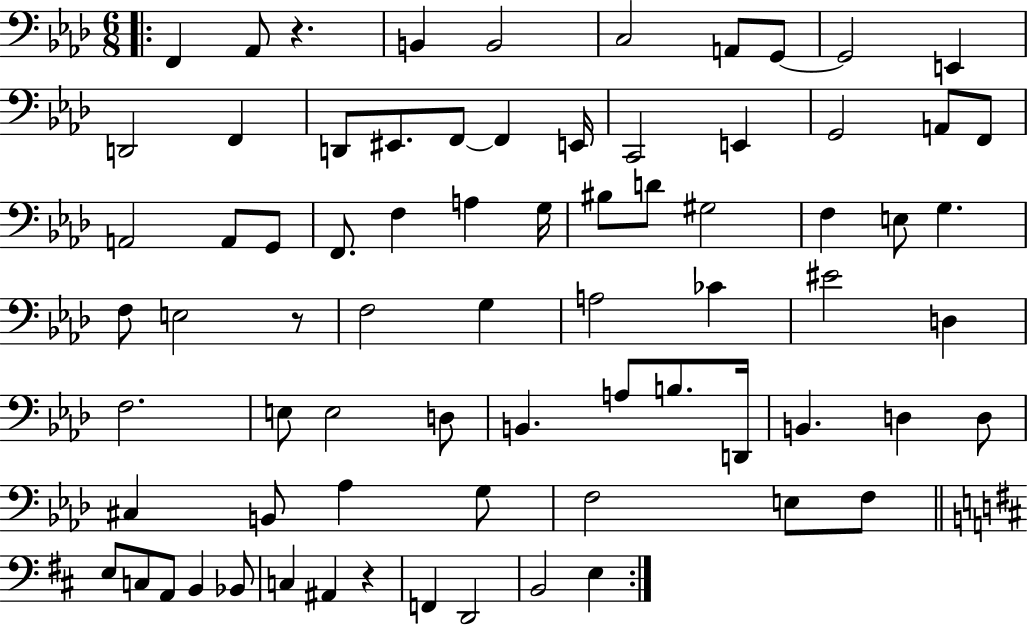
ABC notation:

X:1
T:
M:6/8
L:1/8
K:Ab clef=bass
|: F,,2 A,, z3 | =B,,2 =B,,4 | C,4 =A,, G,,- | G,,4 =E,,2 |
=D,,4 F,,2 | =D,, ^E,,3/2 F,,- F,,2 =E,,/2 | C,,4 =E,,2 | G,,4 =A,, F,, |
=A,,4 =A,, G,, | F,,3/2 F,2 =A,2 G,/2 | ^B, =D ^G,4 | F,2 =E, G,3 |
F, =E,4 z | F,4 G,2 | =A,4 _C2 | ^E4 =D,2 |
F,6 | =E, =E,4 =D, | =B,,3 =A, =B,3/2 =D,,/2 | =B,,3 =D,2 =D, |
^C,2 =B,, A,2 G, | F,4 =E, F, ||
K:Bm clef=bass
E, =C, A,, B,,2 _B,, | =C,2 ^A,,2 z2 | =F,,2 D,,4 | B,,4 E,2 :|